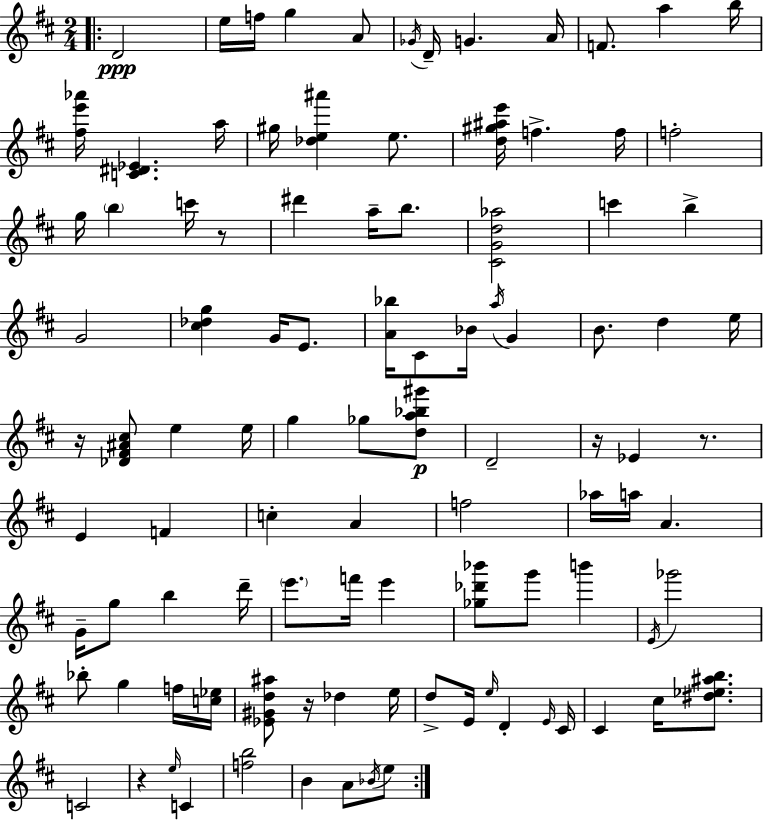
D4/h E5/s F5/s G5/q A4/e {Gb4/s} D4/s G4/q. A4/s F4/e. A5/q B5/s [F#5,E6,Ab6]/s [C4,D#4,Eb4]/q. A5/s G#5/s [Db5,E5,A#6]/q E5/e. [D5,G#5,A#5,E6]/s F5/q. F5/s F5/h G5/s B5/q C6/s R/e D#6/q A5/s B5/e. [C#4,G4,D5,Ab5]/h C6/q B5/q G4/h [C#5,Db5,G5]/q G4/s E4/e. [A4,Bb5]/s C#4/e Bb4/s {A5/s} G4/q B4/e. D5/q E5/s R/s [Db4,F#4,A#4,C#5]/e E5/q E5/s G5/q Gb5/e [D5,A5,Bb5,G#6]/e D4/h R/s Eb4/q R/e. E4/q F4/q C5/q A4/q F5/h Ab5/s A5/s A4/q. G4/s G5/e B5/q D6/s E6/e. F6/s E6/q [Gb5,Db6,Bb6]/e G6/e B6/q {E4/s} Gb6/h Bb5/e G5/q F5/s [C5,Eb5]/s [Eb4,G#4,D5,A#5]/e R/s Db5/q E5/s D5/e E4/s {E5/s} D4/q {E4/s} C#4/s C#4/q C#5/s [D#5,Eb5,A#5,B5]/e. C4/h R/q {E5/s} C4/q [F5,B5]/h B4/q A4/e {Bb4/s} E5/e